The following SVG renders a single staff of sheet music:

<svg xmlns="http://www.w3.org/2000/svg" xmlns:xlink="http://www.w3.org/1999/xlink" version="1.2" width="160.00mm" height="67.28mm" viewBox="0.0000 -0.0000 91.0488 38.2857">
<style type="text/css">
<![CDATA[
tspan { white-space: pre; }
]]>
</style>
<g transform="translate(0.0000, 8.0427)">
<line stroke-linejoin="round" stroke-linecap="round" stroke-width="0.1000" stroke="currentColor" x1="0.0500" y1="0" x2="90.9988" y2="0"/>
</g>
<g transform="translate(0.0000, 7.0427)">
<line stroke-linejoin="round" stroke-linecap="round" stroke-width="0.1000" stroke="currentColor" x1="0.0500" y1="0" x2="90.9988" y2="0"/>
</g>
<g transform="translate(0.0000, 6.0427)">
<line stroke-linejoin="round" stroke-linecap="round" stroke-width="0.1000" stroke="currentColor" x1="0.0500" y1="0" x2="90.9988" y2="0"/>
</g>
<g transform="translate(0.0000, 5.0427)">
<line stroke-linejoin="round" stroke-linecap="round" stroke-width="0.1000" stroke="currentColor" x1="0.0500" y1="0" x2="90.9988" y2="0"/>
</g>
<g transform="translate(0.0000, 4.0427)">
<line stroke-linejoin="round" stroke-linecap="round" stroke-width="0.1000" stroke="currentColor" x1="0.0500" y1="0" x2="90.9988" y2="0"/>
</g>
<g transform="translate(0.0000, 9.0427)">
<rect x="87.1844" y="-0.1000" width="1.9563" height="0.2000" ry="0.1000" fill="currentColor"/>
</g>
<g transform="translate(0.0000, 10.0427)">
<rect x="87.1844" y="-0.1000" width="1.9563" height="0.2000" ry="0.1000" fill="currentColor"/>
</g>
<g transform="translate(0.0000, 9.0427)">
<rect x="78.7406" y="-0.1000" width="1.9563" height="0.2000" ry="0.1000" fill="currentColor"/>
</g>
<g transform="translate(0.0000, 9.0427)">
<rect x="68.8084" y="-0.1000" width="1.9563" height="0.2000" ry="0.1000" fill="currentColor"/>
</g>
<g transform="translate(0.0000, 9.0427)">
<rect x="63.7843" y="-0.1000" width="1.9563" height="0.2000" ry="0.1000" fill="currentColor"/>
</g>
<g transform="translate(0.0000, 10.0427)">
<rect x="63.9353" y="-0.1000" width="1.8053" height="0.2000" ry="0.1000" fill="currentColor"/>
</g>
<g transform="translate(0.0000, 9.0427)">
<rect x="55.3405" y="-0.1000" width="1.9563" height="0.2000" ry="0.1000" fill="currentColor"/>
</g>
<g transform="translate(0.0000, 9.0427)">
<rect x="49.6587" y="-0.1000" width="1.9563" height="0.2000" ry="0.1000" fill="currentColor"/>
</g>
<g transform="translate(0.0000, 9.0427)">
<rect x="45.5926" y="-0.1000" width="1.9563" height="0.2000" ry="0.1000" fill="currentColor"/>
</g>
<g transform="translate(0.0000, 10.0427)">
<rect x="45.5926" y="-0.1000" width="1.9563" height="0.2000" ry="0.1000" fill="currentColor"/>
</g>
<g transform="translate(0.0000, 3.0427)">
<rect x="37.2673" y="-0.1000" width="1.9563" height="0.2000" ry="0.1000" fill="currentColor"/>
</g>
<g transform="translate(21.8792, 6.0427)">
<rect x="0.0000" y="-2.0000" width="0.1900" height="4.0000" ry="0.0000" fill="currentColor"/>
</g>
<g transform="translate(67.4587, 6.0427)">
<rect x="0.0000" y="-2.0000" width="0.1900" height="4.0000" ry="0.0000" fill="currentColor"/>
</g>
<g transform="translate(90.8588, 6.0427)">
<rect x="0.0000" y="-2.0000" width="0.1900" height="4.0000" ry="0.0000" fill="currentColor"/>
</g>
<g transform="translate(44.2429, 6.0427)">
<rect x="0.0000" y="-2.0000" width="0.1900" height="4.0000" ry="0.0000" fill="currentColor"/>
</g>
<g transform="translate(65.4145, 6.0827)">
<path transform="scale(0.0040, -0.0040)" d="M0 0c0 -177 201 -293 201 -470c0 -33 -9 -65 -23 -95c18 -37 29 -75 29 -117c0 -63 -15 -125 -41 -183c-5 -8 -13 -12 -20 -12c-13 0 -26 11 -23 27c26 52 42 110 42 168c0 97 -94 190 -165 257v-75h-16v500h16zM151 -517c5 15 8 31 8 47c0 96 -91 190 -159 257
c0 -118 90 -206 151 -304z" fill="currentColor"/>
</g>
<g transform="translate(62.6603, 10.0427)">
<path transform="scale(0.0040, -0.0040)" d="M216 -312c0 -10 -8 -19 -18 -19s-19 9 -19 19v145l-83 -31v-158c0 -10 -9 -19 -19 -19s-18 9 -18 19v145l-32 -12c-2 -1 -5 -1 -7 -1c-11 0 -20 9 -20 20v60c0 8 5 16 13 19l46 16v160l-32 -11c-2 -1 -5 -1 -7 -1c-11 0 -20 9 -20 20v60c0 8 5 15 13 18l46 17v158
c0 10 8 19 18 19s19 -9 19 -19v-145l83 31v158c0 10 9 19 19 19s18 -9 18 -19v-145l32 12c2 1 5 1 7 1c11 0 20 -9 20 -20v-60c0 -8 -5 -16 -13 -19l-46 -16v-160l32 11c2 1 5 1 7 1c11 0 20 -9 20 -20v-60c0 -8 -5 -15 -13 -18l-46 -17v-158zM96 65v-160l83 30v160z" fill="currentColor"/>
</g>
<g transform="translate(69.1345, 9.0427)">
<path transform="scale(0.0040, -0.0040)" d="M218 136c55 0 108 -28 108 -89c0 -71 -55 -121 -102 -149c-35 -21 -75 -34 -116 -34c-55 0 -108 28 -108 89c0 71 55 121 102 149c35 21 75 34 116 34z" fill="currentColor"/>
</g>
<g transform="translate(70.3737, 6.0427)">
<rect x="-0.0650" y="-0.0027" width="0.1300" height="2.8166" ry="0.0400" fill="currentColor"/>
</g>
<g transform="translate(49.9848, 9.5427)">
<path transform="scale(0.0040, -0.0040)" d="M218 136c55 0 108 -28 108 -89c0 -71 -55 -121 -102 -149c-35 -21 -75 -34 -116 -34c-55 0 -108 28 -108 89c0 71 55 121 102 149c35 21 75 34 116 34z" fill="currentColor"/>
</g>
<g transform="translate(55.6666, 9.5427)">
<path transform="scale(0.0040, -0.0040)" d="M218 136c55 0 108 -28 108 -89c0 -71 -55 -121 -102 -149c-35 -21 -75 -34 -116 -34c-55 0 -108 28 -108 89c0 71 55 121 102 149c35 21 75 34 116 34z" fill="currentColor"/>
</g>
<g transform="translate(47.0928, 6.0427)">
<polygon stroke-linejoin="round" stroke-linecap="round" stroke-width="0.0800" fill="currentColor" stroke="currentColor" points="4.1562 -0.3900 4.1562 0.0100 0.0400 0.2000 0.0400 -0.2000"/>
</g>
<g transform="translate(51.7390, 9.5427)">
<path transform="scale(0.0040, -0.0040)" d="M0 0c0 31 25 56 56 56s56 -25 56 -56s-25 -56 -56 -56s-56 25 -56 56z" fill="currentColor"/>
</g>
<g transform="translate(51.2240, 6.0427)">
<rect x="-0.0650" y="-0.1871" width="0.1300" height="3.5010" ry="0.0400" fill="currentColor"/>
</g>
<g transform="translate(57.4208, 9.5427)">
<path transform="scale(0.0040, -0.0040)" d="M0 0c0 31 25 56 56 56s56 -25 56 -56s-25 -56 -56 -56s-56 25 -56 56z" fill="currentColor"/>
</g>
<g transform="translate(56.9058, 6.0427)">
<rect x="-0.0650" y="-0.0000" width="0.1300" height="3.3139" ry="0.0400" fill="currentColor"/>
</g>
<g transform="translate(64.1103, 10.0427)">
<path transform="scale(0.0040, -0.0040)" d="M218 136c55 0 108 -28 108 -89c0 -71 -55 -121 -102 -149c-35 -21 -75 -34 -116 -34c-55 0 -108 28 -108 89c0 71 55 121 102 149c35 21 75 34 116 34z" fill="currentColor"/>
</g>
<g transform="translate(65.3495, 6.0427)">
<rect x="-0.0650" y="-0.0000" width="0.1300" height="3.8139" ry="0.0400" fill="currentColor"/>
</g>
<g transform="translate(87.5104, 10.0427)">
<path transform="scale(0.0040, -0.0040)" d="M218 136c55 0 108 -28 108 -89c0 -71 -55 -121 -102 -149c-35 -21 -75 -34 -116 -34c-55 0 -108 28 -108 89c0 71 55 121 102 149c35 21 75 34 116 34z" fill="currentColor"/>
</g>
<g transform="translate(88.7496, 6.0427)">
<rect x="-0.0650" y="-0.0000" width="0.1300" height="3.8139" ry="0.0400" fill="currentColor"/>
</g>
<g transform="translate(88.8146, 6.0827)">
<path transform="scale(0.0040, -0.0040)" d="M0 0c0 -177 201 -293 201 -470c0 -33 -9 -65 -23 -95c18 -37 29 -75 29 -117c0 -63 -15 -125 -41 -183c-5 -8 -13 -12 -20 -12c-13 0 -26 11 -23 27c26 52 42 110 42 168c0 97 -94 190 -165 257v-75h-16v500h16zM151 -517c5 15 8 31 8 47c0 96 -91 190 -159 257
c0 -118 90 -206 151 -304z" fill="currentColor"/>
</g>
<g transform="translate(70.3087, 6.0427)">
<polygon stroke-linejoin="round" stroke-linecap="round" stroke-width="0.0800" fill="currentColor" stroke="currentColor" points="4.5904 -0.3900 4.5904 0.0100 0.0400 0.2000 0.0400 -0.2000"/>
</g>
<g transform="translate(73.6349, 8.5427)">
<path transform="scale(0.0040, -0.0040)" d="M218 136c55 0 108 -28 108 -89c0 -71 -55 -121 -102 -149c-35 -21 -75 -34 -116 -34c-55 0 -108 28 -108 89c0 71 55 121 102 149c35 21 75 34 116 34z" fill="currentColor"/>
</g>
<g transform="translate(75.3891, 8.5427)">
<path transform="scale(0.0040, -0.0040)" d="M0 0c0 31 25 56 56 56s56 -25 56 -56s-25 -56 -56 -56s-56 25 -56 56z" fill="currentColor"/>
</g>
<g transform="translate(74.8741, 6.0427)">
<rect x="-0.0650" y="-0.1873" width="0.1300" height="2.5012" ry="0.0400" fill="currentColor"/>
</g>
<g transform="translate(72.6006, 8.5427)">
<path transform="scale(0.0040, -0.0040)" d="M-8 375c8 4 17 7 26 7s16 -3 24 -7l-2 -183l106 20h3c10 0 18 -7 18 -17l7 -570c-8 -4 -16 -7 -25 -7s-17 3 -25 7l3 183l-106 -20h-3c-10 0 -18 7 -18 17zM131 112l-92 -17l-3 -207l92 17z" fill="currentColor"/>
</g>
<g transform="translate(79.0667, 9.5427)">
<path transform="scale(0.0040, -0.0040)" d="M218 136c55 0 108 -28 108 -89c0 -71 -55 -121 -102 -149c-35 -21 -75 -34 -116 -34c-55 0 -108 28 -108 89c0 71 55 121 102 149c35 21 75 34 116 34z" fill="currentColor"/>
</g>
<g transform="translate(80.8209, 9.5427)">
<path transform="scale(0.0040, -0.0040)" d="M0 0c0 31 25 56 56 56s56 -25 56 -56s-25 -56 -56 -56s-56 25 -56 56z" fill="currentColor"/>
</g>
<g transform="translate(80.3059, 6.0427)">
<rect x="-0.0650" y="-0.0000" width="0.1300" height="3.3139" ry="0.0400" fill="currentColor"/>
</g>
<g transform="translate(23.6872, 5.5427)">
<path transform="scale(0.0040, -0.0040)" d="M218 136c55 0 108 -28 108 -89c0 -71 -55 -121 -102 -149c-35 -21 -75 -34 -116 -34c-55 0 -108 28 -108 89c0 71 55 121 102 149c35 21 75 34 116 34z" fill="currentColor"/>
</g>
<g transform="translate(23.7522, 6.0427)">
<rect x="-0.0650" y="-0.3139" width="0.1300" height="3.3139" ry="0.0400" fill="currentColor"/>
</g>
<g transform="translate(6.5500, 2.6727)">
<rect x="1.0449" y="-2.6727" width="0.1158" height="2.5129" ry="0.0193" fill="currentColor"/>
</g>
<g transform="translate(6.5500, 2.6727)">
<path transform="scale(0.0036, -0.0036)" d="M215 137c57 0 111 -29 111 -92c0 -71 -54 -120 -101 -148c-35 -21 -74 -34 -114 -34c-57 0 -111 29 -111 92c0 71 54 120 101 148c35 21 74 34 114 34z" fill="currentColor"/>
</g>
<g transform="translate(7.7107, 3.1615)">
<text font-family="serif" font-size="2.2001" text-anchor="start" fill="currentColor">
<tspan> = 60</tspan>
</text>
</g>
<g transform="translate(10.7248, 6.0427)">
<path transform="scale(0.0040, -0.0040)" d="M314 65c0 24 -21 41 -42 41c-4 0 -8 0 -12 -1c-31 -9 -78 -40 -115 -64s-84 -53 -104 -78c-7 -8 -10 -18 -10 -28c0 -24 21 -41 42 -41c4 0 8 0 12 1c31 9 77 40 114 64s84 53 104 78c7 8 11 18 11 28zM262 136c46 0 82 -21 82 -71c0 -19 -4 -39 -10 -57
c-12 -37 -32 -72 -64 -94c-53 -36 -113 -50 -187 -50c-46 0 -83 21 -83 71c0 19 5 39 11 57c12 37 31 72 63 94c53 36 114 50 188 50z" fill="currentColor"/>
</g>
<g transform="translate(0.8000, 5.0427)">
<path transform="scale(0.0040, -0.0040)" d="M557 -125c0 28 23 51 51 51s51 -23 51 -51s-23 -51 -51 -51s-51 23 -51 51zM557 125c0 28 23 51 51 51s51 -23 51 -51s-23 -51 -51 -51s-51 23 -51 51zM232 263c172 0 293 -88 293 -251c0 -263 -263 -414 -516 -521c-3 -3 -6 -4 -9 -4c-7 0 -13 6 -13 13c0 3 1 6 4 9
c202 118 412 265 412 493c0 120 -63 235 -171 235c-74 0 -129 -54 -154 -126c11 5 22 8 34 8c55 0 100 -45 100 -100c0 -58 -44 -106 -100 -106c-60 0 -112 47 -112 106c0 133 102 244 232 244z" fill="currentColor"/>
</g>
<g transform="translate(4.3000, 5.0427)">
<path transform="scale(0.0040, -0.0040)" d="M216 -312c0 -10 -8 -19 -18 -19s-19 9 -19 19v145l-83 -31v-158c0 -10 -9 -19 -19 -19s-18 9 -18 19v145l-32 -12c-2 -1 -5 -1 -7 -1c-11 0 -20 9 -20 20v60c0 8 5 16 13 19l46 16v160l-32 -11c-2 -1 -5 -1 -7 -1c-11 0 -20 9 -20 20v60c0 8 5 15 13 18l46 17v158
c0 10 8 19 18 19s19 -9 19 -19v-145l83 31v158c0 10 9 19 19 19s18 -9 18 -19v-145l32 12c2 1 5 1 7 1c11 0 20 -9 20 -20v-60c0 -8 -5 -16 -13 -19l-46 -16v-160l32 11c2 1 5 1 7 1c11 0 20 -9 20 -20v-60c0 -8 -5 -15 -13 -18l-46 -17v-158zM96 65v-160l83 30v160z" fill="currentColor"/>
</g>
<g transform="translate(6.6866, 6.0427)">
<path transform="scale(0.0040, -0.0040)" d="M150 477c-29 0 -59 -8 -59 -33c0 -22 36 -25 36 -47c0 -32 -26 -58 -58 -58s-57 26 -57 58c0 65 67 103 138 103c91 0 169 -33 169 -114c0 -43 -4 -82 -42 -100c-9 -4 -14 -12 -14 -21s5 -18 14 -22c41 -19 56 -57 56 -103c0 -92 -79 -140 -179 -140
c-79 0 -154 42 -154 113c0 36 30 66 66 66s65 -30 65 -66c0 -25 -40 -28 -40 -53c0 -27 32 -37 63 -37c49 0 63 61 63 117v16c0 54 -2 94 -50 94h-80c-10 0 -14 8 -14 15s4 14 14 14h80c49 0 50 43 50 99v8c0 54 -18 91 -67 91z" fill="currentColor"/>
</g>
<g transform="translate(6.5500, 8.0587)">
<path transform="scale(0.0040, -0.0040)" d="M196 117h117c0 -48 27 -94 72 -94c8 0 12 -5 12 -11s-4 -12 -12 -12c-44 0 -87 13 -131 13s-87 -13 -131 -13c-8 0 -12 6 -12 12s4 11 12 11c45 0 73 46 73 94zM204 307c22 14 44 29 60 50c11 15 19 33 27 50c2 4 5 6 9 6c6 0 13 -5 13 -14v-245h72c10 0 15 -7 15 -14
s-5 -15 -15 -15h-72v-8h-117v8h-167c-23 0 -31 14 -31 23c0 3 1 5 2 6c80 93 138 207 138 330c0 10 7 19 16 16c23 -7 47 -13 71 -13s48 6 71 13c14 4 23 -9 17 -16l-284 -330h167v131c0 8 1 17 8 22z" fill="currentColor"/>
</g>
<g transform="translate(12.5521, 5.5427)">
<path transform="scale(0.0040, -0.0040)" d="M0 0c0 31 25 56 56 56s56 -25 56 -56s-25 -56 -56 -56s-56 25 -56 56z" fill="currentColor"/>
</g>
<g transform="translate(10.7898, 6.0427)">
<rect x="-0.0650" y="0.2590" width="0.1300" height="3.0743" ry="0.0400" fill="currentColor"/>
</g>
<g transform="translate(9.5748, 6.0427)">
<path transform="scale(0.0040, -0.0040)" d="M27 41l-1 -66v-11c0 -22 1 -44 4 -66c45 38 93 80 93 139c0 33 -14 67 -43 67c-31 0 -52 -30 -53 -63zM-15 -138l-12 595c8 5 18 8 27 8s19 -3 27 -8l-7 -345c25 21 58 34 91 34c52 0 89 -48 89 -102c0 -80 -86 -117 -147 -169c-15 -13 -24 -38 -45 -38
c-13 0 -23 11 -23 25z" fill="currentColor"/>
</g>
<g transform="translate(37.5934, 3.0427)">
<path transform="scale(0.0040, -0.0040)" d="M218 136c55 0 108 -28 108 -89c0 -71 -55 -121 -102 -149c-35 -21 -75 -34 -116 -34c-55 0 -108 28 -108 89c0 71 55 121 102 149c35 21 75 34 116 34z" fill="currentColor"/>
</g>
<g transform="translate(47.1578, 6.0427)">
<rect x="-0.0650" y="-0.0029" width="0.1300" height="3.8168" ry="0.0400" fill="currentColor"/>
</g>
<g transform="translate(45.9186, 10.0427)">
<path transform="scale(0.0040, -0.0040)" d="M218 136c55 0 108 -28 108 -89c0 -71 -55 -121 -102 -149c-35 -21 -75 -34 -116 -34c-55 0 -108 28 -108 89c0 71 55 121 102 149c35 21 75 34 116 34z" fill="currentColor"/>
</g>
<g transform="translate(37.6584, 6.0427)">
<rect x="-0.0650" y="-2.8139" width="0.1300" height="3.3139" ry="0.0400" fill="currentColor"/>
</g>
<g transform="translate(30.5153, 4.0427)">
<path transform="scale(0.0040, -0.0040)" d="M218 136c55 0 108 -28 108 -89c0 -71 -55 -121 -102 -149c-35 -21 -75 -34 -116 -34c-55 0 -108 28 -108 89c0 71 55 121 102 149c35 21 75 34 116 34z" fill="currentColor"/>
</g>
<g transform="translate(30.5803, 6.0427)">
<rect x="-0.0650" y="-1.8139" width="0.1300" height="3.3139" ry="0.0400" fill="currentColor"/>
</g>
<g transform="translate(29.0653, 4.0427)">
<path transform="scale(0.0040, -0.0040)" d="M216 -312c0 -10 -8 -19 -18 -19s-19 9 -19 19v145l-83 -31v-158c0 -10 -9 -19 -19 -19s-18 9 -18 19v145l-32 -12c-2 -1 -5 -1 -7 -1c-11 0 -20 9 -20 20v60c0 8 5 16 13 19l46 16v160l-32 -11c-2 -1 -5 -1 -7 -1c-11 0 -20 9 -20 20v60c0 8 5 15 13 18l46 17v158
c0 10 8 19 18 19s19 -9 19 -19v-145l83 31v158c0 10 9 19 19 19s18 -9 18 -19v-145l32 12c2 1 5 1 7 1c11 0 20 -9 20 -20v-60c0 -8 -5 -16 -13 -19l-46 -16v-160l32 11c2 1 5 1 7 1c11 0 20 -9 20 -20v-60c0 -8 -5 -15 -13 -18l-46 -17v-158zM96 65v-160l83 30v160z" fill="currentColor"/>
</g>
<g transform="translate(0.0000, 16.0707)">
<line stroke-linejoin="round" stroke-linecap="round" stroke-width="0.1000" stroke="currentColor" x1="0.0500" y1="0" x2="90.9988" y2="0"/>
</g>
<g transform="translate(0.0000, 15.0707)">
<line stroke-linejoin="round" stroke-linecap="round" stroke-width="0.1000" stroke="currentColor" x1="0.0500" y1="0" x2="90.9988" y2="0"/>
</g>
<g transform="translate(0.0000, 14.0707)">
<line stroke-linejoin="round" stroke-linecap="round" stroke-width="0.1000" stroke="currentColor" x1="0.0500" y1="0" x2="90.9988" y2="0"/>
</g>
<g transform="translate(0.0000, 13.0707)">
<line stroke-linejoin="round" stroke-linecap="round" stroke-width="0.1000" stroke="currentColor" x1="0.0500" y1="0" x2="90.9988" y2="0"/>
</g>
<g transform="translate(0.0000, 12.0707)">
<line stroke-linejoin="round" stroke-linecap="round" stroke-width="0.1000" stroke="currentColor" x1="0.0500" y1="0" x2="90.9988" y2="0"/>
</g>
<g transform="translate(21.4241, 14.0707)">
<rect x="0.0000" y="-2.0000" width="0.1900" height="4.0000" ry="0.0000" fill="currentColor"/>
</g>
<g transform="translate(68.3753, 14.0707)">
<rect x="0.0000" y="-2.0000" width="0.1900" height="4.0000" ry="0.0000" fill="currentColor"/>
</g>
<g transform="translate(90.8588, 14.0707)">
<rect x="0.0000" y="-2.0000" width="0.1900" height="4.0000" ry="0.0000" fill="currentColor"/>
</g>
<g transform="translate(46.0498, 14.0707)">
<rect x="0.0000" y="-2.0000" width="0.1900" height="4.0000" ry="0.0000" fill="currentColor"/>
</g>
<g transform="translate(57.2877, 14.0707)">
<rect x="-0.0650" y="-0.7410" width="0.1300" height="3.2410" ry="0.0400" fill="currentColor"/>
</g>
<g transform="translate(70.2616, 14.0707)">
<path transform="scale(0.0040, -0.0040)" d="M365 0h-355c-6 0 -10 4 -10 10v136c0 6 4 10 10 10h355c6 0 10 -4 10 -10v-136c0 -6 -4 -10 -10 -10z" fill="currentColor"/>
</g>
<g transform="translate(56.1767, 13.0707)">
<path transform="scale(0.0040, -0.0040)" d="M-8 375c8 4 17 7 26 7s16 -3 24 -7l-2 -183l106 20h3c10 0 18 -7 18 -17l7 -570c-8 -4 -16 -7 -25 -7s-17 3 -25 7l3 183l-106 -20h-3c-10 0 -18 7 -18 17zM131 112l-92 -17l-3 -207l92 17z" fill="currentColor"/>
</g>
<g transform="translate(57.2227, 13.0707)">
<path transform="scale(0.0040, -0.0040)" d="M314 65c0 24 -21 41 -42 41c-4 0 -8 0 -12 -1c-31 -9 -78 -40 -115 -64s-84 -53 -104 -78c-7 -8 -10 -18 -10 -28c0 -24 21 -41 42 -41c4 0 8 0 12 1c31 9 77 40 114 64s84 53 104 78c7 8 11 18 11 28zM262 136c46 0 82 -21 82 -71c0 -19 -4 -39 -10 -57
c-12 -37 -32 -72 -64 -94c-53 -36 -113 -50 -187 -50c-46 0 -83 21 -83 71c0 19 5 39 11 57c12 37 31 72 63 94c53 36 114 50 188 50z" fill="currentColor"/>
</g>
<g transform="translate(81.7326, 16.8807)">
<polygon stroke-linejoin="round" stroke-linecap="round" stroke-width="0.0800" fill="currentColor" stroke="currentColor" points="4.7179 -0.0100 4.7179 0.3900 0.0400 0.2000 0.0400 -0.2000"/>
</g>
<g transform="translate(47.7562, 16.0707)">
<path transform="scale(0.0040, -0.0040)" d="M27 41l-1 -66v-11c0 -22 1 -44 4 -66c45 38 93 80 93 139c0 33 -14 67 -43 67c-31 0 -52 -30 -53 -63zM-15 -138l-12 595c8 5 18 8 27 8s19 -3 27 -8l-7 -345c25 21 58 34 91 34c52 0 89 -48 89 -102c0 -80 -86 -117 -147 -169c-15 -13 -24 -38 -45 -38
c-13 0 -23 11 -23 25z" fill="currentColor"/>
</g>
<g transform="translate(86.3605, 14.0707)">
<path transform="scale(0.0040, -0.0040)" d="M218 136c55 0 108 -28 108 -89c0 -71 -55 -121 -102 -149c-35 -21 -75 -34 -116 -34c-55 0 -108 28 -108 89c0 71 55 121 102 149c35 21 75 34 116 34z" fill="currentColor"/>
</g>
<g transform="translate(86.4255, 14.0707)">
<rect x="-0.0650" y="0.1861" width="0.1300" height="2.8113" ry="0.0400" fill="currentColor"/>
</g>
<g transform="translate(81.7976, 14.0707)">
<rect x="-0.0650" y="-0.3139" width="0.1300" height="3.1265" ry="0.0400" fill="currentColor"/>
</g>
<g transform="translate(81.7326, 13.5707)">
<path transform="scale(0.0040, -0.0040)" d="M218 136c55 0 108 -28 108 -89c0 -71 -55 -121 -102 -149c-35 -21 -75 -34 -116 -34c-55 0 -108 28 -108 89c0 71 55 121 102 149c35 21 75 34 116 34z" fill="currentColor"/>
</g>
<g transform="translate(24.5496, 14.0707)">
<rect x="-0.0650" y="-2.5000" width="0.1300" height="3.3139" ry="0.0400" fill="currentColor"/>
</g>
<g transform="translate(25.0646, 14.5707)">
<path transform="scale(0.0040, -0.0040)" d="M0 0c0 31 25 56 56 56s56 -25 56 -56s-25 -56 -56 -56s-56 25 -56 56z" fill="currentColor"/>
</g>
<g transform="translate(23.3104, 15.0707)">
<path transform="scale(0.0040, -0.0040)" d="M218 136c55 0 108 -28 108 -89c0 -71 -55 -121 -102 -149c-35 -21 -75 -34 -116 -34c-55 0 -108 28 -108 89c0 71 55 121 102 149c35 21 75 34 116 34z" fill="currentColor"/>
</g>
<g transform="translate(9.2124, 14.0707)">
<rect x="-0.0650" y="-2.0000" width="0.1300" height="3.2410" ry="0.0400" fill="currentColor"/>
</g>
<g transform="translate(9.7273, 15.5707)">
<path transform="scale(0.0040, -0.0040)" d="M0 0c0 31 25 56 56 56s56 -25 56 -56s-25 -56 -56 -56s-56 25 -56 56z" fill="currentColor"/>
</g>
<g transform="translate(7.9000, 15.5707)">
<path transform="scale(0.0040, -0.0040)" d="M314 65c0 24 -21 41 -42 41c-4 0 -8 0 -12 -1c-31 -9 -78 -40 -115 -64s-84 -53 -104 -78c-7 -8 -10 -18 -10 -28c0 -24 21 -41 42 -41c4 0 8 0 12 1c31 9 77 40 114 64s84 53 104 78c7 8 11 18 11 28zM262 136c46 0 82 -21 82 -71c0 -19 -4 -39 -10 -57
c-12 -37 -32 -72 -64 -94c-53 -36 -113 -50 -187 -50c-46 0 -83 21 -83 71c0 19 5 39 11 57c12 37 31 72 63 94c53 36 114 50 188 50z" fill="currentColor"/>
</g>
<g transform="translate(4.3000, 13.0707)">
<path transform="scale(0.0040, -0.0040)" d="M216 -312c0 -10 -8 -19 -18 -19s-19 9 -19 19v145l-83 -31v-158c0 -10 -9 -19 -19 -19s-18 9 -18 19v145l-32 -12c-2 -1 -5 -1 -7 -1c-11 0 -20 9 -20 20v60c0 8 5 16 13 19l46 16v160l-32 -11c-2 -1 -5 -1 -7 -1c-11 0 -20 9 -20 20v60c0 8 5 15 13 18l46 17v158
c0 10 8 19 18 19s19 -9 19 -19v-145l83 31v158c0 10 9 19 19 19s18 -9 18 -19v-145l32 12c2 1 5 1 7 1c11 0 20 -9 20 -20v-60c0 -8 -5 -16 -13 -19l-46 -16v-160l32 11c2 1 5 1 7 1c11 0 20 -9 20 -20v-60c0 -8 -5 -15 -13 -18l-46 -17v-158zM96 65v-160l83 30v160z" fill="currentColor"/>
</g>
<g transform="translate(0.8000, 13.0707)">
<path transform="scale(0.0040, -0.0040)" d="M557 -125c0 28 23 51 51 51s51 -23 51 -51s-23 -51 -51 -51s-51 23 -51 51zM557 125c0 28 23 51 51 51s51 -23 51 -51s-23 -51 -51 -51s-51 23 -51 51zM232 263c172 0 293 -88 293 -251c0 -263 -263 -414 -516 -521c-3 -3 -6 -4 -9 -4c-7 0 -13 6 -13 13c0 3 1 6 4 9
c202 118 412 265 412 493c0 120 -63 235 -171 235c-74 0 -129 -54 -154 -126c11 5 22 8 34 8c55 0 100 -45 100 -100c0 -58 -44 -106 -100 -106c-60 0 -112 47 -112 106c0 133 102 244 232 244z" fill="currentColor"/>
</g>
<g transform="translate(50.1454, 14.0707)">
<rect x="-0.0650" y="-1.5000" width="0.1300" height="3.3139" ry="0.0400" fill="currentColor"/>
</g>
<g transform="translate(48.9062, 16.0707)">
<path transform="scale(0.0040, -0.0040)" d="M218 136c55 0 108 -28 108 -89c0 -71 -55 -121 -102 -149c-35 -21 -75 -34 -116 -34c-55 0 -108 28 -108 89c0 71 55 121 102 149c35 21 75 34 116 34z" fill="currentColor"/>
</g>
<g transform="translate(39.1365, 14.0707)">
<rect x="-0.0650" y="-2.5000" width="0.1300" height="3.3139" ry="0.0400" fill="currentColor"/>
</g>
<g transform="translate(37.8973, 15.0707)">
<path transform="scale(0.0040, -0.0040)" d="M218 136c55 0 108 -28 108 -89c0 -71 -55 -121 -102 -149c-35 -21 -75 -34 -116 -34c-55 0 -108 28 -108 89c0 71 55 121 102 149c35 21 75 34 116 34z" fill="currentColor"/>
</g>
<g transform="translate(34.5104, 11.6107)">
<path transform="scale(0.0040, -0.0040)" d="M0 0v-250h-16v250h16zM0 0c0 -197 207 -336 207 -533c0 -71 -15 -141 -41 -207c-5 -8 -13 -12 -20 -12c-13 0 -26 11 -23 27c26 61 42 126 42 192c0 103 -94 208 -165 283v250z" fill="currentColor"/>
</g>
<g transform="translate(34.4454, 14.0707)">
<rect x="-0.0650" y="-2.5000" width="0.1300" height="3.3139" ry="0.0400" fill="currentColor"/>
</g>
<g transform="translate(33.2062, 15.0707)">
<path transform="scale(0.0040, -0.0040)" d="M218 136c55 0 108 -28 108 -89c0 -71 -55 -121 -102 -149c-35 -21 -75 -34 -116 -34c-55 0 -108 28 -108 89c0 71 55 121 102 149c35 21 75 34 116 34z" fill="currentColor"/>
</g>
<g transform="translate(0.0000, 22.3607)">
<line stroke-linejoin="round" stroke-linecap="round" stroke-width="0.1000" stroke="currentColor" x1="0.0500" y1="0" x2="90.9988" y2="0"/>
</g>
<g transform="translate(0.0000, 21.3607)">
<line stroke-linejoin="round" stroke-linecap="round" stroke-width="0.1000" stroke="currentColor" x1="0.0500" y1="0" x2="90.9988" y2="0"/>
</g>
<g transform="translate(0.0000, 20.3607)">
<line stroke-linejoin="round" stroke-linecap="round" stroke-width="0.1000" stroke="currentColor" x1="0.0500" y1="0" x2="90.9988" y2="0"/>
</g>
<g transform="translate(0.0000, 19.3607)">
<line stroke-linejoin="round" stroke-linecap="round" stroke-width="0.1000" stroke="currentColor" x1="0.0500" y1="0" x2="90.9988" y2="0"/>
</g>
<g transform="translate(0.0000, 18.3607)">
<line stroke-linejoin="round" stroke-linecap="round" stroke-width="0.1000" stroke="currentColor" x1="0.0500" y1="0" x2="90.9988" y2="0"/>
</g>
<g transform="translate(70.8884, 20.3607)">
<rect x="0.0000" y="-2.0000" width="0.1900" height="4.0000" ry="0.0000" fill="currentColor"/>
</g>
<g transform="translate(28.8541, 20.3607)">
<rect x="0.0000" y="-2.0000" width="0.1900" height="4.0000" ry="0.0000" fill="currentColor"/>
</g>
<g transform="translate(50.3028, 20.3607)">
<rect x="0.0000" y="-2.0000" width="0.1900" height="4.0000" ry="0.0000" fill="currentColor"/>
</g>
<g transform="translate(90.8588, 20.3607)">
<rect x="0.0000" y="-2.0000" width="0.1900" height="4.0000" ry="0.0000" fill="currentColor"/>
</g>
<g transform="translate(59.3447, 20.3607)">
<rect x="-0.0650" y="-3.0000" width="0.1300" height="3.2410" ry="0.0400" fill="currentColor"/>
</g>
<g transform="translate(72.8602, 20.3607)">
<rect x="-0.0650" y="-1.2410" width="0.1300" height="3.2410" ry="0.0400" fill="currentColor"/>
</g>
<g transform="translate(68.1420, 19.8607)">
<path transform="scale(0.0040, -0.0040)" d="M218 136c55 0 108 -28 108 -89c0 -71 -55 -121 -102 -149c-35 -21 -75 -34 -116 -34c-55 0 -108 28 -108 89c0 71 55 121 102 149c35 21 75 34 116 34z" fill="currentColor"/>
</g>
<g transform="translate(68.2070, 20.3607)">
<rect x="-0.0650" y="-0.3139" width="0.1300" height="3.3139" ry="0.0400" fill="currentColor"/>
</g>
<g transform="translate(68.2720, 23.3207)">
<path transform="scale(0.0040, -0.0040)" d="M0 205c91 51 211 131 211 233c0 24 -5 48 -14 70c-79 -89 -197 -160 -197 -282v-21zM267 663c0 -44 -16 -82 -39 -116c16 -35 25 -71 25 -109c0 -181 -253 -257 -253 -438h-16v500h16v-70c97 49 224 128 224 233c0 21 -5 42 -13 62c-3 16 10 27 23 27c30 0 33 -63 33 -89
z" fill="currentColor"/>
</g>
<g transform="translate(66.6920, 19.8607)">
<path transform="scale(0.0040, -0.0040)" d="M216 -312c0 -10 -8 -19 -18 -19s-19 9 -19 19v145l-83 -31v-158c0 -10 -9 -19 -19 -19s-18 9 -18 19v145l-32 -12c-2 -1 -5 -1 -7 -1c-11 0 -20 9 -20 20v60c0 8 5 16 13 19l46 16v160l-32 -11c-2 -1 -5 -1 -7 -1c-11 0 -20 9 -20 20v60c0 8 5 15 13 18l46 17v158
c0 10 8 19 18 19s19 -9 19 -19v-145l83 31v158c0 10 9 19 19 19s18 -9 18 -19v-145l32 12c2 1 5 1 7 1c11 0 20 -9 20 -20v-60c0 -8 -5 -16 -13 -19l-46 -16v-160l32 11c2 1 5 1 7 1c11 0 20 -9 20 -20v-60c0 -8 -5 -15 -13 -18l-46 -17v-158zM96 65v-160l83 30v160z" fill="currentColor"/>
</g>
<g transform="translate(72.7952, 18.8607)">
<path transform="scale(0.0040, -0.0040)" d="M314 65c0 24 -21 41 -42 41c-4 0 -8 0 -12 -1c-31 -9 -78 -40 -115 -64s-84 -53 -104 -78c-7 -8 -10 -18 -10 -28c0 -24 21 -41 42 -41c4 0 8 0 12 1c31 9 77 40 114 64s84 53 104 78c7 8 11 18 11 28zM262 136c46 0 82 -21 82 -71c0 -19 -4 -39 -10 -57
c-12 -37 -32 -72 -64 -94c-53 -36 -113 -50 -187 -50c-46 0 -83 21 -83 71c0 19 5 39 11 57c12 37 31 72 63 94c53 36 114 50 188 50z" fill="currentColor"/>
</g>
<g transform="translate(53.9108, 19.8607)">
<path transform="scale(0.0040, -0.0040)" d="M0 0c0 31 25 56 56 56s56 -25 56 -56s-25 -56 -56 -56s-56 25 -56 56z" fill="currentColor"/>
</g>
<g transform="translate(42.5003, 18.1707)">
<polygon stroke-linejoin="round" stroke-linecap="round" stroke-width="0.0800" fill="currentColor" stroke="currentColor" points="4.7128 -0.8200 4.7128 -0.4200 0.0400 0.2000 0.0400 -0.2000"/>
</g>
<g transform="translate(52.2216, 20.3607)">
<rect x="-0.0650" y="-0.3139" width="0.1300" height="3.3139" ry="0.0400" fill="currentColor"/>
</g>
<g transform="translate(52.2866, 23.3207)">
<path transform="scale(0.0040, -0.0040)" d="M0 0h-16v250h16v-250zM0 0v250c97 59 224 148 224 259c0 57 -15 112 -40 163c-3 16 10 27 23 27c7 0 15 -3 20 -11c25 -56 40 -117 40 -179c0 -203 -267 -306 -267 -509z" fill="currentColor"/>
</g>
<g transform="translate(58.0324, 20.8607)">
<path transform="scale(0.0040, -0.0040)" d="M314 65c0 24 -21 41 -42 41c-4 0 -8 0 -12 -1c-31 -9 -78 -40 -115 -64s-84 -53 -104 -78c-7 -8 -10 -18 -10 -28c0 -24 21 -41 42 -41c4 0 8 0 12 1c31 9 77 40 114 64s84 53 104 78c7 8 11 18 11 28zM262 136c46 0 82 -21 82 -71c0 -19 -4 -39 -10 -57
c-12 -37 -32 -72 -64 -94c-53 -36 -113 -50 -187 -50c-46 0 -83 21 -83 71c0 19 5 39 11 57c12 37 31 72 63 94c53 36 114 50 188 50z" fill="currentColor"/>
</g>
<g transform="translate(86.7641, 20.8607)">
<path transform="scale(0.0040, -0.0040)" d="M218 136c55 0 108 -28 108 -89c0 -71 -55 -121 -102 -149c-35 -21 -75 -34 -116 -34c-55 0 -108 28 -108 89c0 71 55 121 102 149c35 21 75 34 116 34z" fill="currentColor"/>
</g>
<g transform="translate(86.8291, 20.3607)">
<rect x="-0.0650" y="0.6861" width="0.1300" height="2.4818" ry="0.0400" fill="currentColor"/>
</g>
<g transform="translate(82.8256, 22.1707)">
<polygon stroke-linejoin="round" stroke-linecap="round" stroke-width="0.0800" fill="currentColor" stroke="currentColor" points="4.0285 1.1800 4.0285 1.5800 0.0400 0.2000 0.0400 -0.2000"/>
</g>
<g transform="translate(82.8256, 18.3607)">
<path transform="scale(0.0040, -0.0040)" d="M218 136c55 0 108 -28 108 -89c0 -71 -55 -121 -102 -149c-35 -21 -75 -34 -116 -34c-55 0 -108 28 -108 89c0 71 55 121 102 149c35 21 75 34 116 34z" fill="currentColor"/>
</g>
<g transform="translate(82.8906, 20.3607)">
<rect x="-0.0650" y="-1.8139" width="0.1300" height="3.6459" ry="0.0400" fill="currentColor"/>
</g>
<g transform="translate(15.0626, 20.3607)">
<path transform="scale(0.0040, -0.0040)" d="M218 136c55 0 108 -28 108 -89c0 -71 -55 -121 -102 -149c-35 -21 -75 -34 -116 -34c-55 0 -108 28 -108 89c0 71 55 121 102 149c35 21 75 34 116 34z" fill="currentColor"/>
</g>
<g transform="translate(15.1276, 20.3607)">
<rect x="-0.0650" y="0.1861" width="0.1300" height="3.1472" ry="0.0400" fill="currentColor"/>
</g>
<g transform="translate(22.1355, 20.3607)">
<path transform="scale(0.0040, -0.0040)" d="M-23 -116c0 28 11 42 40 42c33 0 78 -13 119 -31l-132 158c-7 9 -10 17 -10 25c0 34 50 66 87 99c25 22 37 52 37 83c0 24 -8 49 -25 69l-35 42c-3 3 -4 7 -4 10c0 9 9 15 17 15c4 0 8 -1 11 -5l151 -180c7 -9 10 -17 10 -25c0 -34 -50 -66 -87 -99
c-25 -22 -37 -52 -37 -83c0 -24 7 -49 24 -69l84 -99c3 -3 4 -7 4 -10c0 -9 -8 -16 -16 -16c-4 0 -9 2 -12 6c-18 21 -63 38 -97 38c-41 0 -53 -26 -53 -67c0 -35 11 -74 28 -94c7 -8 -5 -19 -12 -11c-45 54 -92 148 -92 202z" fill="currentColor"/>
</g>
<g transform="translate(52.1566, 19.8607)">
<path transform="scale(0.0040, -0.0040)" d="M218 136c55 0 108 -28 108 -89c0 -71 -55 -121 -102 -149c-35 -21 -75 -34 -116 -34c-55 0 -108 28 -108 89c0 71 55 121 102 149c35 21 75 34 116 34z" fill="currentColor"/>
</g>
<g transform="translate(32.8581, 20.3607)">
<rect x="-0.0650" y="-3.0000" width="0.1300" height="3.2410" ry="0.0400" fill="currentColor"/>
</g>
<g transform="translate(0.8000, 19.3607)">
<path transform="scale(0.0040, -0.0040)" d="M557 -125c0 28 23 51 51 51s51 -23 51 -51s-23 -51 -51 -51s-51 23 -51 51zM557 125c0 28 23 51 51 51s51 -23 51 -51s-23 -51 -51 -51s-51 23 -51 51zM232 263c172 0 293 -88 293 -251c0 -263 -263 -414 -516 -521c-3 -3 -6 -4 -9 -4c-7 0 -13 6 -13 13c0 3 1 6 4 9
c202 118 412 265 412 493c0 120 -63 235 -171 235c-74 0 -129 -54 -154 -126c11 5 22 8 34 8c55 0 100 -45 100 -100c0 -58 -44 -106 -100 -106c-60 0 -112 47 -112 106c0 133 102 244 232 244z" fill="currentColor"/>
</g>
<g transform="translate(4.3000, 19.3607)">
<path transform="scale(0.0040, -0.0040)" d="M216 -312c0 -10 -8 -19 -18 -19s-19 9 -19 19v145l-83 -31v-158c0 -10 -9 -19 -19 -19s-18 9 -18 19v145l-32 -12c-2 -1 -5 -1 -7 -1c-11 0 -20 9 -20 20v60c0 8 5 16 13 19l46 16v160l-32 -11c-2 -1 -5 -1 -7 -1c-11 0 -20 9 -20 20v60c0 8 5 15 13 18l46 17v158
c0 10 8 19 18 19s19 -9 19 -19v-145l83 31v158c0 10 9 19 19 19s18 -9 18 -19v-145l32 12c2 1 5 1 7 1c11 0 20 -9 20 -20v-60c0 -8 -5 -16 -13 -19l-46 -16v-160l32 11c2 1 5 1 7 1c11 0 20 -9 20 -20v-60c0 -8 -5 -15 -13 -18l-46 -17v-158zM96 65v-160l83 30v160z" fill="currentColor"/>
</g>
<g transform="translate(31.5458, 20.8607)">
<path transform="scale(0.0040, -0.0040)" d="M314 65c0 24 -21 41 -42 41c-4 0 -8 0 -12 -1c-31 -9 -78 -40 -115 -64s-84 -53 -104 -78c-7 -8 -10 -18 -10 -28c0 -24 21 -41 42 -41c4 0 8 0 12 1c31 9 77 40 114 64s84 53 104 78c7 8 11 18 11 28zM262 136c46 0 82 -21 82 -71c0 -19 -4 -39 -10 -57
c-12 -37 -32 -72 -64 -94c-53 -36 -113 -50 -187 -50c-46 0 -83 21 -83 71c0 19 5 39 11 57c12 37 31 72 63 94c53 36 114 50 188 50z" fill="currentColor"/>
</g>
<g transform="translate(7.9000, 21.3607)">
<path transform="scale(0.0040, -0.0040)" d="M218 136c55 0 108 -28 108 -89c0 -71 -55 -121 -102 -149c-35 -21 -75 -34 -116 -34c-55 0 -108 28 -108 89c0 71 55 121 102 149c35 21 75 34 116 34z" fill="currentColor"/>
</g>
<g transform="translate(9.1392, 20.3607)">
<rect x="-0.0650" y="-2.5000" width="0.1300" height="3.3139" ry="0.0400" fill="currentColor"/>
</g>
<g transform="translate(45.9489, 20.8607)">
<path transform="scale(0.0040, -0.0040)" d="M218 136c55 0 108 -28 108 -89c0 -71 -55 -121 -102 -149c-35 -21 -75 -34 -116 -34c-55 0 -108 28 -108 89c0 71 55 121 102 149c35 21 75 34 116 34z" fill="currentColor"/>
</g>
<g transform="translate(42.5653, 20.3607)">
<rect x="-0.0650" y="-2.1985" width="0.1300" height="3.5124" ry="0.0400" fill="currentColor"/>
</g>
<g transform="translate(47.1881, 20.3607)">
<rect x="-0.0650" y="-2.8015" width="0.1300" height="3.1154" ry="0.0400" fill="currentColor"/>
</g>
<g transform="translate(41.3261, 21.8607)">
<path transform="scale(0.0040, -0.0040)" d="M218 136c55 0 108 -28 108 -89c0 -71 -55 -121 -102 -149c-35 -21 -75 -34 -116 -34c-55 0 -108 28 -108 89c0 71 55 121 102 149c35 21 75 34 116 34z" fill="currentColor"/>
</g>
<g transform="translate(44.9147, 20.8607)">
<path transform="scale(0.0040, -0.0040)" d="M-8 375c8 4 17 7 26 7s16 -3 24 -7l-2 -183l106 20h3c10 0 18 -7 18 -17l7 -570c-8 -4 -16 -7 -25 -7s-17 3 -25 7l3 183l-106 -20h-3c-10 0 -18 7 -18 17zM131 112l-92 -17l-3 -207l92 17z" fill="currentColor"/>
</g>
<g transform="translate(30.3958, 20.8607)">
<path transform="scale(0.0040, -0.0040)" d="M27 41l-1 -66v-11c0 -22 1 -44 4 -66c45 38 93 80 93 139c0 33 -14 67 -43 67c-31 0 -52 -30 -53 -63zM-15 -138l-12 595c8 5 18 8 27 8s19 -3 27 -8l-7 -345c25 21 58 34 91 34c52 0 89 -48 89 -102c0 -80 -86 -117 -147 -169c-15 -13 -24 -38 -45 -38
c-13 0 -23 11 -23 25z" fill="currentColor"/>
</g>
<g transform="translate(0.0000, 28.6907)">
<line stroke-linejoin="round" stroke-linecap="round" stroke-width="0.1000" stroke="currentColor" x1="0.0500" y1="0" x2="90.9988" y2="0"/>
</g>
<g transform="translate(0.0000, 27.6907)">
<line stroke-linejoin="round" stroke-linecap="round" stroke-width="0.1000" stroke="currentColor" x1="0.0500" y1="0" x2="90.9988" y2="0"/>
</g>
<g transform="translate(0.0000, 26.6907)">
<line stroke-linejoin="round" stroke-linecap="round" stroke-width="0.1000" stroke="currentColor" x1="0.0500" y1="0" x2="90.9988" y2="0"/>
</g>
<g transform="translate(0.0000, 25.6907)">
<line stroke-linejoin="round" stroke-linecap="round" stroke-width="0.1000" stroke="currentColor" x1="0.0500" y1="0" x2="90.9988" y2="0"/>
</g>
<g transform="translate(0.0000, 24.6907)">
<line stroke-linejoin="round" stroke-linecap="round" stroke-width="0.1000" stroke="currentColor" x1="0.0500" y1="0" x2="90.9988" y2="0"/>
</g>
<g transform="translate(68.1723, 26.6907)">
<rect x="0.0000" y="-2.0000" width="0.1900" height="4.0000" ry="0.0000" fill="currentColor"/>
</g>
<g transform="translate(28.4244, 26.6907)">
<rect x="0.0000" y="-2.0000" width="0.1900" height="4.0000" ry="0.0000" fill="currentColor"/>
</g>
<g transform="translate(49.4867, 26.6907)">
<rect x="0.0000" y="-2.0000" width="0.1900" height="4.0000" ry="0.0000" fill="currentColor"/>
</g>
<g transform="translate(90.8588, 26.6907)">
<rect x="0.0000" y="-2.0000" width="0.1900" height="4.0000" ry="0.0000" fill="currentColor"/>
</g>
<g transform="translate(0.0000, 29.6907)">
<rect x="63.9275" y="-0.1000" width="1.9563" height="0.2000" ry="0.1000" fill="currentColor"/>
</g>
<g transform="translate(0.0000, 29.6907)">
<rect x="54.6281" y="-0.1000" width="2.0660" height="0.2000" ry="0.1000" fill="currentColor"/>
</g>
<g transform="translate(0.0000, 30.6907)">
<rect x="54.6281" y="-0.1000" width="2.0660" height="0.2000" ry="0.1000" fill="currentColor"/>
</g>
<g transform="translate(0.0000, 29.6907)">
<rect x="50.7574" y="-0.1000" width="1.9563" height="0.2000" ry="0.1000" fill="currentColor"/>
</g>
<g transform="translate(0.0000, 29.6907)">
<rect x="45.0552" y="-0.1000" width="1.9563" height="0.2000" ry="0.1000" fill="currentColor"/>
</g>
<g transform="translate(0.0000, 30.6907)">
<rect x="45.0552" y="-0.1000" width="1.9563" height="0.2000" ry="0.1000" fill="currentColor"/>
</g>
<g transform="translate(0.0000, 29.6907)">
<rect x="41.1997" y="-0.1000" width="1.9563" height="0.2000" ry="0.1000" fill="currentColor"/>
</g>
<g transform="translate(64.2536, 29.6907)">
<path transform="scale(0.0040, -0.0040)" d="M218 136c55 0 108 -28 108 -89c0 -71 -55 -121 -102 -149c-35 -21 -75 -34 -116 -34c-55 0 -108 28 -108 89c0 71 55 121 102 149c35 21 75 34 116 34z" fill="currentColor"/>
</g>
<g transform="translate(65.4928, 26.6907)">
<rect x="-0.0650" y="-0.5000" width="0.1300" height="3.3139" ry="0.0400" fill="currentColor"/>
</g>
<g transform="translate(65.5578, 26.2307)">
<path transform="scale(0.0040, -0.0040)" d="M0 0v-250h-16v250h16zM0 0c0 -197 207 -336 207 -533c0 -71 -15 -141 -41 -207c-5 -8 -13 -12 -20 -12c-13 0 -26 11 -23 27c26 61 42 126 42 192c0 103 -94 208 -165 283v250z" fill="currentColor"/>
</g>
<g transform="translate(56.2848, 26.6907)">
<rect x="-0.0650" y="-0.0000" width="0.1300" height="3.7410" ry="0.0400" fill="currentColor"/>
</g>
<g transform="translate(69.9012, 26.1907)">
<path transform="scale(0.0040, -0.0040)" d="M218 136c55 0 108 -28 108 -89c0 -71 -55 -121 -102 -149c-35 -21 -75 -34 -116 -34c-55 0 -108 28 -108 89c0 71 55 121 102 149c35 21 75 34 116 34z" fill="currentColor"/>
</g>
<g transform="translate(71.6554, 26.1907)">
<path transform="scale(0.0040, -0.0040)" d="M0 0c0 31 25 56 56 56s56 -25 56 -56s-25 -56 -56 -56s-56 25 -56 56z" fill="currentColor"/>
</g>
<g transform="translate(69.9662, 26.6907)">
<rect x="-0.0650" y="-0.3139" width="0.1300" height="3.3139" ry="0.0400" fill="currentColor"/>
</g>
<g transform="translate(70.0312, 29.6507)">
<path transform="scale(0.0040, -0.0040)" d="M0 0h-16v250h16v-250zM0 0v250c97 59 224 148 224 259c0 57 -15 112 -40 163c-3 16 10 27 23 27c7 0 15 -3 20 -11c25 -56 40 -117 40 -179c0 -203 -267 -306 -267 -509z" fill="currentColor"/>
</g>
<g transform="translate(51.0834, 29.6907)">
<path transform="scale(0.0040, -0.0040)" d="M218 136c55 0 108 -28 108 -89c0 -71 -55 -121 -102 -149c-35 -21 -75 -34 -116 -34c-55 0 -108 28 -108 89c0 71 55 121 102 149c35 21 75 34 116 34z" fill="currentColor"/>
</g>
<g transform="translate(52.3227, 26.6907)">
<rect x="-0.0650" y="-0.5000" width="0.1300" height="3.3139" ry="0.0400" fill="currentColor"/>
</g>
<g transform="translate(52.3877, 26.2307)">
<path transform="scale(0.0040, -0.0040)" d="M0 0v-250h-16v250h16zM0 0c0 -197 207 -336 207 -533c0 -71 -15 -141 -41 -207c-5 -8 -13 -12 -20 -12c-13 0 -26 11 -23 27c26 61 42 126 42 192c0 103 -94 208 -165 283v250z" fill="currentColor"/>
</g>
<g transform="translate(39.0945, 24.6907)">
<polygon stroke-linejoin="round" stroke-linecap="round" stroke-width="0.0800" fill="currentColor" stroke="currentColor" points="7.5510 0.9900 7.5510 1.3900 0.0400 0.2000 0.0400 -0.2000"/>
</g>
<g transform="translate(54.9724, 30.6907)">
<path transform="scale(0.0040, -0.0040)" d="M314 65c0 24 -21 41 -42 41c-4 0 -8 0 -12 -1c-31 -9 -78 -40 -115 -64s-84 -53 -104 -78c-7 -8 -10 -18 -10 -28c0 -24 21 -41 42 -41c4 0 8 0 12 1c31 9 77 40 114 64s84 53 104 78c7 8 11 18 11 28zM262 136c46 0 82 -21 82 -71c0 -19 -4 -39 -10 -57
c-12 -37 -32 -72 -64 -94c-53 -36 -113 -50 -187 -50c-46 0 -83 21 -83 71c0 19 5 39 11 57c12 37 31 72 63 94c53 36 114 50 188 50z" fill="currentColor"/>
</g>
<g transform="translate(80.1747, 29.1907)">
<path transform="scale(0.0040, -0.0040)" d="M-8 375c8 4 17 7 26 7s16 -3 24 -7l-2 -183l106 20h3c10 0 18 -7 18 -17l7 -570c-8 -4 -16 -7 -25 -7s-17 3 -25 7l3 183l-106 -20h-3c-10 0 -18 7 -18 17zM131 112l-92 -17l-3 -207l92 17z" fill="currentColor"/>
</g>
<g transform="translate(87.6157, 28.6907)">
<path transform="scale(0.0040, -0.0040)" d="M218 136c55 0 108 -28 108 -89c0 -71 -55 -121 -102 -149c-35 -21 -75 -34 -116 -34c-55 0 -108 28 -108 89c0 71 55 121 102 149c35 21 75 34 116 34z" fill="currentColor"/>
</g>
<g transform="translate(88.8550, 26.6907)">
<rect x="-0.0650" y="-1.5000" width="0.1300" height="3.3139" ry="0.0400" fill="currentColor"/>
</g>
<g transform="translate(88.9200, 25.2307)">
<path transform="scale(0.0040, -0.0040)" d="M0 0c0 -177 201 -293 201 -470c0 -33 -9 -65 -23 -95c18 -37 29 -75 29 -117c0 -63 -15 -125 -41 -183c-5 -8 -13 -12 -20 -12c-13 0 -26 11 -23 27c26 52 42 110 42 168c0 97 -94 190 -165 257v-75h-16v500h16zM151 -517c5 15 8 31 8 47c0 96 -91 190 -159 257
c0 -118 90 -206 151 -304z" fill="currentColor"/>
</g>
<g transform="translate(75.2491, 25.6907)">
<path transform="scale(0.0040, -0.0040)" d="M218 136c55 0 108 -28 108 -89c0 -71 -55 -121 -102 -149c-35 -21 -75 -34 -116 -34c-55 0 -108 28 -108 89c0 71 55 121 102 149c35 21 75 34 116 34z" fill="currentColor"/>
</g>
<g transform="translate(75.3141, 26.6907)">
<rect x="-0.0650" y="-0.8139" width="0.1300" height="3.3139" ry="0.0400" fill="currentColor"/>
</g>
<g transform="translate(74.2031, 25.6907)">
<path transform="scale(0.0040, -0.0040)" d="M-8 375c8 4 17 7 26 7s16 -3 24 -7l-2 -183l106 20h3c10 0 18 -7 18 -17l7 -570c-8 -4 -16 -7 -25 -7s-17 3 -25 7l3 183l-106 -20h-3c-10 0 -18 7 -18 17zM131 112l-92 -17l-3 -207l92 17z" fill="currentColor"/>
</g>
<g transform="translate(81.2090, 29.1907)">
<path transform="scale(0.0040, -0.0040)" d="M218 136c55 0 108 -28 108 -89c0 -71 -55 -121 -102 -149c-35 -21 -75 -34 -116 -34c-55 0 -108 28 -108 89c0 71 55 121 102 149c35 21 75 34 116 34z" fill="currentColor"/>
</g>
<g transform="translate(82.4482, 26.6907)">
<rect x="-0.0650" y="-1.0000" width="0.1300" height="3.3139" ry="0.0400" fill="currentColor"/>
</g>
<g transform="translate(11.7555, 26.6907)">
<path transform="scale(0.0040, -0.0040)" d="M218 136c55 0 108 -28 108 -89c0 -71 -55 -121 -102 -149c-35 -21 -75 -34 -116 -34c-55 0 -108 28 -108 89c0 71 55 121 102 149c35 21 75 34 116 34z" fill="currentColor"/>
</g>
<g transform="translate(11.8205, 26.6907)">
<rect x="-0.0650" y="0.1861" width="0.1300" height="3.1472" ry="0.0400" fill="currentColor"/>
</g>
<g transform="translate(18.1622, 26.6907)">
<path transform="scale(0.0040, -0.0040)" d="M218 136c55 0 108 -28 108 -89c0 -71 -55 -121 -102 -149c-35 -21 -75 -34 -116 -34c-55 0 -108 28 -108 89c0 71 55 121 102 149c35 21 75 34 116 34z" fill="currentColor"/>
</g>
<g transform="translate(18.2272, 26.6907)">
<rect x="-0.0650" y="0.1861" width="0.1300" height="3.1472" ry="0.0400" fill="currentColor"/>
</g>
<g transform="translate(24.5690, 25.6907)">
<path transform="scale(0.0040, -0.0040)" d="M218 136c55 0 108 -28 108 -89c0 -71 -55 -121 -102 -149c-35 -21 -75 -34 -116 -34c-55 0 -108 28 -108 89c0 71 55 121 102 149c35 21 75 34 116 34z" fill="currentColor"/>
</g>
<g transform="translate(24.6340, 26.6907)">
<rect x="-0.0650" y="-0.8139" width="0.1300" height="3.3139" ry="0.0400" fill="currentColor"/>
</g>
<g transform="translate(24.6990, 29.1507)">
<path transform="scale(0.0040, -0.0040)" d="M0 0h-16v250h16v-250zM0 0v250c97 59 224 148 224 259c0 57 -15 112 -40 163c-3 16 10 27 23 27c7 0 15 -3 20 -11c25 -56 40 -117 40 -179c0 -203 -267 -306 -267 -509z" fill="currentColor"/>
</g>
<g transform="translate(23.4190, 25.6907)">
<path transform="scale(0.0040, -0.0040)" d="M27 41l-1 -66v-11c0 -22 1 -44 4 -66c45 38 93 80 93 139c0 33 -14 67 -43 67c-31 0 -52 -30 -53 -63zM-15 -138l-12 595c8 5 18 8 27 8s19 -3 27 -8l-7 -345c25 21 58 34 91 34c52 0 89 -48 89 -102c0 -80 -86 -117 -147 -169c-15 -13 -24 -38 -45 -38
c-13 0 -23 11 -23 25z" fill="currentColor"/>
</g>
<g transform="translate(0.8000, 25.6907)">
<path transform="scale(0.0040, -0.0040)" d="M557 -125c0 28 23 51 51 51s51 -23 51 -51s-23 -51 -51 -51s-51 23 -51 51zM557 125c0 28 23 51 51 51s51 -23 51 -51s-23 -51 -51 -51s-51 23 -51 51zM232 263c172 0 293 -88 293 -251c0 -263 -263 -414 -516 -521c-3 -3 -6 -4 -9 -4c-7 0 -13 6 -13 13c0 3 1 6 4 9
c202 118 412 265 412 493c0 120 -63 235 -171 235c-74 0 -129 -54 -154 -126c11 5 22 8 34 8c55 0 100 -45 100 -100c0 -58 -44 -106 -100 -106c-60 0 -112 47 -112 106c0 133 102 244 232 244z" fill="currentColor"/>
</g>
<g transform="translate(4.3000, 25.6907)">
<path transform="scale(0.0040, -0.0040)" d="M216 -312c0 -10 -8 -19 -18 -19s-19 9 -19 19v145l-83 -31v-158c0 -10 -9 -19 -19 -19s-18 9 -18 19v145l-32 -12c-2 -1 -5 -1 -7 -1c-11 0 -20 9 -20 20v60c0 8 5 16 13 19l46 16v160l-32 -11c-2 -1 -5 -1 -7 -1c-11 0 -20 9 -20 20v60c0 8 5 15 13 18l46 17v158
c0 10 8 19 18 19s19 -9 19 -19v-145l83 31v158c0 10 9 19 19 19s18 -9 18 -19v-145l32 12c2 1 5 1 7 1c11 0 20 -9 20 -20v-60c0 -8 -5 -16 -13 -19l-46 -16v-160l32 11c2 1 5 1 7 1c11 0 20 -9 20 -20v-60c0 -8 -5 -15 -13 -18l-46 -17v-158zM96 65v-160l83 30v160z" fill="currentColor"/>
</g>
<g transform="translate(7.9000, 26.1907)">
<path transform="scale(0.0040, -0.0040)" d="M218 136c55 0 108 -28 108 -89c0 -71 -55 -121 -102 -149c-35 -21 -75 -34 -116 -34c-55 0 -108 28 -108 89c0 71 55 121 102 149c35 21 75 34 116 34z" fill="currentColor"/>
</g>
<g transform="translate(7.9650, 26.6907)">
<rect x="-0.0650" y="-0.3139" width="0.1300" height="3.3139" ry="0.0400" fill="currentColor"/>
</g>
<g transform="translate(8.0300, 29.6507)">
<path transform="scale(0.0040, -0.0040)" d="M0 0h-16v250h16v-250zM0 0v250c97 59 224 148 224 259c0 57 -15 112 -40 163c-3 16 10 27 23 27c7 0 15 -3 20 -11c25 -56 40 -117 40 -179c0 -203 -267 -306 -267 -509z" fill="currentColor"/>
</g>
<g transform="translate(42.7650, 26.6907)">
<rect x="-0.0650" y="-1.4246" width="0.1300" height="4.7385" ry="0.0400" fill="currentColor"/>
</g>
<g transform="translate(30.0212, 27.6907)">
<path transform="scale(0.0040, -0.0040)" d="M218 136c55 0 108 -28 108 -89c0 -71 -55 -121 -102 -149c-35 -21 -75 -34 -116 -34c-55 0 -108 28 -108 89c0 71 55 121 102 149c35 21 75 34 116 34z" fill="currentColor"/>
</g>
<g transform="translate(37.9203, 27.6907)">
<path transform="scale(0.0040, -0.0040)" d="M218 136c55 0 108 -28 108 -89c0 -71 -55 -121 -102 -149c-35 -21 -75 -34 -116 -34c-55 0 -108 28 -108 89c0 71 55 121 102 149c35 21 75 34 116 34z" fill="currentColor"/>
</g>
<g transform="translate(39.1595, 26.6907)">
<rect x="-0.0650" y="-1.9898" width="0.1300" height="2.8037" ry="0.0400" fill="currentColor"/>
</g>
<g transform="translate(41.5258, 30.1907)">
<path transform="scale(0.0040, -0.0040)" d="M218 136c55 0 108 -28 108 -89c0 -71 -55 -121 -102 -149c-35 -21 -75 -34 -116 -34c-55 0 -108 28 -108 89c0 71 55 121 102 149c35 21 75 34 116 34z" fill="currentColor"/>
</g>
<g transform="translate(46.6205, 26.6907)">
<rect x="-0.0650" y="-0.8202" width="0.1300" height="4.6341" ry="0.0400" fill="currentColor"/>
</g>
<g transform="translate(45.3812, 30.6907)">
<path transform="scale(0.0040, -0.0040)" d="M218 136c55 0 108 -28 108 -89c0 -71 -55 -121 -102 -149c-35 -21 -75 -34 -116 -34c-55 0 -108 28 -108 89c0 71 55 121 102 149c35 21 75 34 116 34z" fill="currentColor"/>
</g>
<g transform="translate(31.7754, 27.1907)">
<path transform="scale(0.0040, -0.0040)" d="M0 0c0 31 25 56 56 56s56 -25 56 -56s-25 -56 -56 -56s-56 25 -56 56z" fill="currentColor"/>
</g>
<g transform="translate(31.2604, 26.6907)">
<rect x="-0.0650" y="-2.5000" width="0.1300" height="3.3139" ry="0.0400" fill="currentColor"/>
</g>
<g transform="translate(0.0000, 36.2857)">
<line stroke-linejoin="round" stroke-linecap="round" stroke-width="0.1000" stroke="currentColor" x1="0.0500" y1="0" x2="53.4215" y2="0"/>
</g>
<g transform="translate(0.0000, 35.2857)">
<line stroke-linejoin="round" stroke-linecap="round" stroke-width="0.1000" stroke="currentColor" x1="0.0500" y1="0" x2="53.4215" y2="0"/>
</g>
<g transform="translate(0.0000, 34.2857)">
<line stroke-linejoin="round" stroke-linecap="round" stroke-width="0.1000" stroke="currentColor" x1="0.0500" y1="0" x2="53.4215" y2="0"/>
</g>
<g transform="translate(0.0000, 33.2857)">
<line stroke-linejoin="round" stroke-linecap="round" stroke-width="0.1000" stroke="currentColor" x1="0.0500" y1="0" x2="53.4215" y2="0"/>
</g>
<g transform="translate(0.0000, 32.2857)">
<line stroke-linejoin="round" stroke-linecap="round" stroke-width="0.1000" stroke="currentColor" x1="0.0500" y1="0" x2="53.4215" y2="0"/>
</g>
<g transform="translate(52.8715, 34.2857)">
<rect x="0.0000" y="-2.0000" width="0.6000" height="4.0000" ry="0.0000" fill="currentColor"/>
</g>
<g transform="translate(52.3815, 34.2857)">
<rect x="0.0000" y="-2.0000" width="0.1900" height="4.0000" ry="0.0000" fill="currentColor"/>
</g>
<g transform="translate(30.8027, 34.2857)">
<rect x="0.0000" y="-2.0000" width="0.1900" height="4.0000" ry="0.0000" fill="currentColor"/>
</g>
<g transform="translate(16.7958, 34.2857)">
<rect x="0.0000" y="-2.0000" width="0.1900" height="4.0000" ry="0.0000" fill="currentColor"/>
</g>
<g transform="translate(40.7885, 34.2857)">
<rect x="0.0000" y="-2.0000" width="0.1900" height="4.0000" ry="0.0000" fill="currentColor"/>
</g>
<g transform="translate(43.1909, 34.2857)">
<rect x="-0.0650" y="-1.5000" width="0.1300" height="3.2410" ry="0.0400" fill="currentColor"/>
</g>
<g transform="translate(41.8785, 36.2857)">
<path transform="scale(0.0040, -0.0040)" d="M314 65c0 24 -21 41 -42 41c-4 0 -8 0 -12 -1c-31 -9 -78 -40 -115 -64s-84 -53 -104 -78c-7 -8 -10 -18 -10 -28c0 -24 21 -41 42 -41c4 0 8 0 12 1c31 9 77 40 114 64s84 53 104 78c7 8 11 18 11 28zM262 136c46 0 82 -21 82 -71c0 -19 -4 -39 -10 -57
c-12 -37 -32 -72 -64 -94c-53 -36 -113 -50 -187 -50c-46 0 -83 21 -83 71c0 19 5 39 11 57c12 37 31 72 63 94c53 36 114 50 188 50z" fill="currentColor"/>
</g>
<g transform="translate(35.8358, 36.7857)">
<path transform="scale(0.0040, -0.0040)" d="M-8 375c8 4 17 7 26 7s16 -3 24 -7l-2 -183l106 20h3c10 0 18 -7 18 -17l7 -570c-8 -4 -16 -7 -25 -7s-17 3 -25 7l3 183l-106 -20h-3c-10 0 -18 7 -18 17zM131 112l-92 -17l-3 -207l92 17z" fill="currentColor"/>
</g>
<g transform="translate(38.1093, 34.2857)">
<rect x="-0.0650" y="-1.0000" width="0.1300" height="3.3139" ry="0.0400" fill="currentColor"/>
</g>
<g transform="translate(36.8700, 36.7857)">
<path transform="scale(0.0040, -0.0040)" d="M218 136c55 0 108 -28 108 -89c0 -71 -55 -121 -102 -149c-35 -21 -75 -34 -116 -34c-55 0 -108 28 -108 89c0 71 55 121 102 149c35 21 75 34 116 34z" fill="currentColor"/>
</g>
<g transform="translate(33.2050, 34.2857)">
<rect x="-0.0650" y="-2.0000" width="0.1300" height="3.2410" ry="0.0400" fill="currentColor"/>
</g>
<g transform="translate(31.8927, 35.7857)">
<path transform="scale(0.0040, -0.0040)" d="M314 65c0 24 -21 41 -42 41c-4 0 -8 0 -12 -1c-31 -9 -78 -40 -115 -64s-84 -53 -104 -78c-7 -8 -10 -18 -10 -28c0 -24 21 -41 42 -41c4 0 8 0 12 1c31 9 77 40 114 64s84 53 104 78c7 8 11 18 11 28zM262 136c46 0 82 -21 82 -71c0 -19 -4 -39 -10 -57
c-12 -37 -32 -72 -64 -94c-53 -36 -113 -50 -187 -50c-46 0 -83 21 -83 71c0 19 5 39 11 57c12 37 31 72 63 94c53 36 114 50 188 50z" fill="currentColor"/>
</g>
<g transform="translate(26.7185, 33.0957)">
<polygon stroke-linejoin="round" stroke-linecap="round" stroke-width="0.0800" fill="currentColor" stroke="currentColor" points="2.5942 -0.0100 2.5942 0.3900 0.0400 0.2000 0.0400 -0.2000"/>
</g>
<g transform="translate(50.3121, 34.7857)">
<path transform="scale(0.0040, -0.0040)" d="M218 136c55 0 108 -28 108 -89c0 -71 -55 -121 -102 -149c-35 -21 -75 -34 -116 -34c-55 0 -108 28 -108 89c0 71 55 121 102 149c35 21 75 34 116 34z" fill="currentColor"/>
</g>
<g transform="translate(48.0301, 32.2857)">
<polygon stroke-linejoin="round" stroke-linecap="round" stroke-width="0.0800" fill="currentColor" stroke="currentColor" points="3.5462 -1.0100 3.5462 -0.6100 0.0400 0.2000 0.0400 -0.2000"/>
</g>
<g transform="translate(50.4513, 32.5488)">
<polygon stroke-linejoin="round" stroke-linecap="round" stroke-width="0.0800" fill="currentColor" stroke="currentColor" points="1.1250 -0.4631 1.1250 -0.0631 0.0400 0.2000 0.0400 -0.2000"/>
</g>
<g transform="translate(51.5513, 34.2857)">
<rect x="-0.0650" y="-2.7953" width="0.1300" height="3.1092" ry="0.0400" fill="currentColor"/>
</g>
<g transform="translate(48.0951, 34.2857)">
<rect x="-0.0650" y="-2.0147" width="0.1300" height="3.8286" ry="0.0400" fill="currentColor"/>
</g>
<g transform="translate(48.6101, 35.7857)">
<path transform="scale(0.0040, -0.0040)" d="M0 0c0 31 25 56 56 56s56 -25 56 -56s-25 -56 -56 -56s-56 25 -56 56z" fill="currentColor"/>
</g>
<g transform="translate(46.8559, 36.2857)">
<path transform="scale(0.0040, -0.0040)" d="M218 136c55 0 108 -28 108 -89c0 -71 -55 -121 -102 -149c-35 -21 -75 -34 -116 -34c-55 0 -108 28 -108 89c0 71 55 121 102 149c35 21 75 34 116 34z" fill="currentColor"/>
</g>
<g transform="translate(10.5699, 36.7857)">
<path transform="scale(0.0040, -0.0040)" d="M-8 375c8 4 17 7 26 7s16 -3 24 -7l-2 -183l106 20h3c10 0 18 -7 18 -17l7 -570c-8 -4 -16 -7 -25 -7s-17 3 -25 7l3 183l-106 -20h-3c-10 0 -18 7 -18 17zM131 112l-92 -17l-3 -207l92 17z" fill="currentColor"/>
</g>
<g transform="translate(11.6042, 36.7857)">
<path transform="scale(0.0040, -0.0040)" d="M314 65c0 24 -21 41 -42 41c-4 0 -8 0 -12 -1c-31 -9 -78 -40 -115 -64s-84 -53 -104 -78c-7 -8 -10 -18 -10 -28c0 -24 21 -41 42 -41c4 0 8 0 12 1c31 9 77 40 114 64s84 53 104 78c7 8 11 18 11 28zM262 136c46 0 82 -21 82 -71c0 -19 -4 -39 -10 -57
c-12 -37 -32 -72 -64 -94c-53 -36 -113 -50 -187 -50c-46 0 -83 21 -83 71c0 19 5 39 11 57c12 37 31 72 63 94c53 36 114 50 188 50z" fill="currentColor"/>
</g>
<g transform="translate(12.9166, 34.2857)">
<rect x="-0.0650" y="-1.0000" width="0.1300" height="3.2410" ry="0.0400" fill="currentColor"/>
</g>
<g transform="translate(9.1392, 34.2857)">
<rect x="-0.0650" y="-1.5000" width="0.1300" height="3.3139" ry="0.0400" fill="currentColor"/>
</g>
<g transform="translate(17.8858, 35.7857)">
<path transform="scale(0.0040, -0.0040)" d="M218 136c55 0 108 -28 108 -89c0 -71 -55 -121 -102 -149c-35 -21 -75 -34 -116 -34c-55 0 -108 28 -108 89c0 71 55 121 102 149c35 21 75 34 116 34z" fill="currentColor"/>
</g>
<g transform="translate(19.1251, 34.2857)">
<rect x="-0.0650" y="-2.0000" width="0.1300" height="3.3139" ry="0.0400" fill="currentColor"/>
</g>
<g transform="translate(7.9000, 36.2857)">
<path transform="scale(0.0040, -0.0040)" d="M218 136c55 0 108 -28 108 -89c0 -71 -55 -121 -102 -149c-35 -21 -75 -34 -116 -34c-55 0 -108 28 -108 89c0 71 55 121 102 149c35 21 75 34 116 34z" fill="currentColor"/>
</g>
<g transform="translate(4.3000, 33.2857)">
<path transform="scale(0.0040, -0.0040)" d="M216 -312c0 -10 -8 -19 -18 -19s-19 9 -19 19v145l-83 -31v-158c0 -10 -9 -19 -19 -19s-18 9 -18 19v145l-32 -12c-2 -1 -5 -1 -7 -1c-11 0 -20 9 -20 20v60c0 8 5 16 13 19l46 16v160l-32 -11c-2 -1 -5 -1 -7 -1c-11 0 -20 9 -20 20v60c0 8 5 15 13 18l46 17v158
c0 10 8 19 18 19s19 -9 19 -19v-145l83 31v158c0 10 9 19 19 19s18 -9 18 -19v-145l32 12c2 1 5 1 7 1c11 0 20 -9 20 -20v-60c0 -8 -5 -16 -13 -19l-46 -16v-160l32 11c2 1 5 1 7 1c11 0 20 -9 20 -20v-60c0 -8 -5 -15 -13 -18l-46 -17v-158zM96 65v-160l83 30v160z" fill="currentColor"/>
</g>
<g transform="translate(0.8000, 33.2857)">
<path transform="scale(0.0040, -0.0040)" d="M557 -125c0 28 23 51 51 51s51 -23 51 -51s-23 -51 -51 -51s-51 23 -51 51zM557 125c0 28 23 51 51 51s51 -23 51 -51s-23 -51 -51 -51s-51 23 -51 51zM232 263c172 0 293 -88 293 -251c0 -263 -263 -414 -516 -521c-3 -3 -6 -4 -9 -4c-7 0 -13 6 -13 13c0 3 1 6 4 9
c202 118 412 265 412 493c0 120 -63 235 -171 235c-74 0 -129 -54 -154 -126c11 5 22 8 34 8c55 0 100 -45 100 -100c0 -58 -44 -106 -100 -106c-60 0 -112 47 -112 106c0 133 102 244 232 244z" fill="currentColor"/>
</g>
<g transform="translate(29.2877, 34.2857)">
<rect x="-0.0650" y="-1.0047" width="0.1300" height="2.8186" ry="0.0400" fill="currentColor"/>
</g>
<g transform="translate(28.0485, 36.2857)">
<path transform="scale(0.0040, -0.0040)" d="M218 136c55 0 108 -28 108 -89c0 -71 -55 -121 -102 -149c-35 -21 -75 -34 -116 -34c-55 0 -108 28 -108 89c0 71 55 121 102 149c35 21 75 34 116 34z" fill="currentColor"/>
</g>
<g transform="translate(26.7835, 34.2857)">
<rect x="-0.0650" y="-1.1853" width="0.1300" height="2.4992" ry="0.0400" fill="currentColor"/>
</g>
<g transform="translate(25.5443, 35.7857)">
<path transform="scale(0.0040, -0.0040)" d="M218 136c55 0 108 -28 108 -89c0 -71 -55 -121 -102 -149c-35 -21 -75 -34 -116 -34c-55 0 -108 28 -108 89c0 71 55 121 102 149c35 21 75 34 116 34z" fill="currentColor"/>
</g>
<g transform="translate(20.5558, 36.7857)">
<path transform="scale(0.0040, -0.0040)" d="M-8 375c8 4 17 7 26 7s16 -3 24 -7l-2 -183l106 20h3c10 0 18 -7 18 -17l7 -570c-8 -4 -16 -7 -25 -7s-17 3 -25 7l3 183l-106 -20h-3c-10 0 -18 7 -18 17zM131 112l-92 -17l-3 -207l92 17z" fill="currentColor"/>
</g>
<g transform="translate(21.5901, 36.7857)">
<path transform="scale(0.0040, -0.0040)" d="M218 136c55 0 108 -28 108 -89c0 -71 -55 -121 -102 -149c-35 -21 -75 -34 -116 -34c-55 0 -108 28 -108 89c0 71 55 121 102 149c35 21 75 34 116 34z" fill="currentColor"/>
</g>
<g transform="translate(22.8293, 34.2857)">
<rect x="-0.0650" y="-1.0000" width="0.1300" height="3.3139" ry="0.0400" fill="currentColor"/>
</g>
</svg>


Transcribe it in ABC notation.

X:1
T:
M:3/4
L:1/8
Q:1/4=60
K:G clef=bass
_D,6 | E,2 ^A,2 C2 | C,, D,,3/2 D,,3 ^C,,/2 | E,, =F,,3/2 D,,3 C,,/2 |
A,,6 | B,,3 B,, B,,2 | _G,,2 =F,4 | z4 E, D, |
B,,2 D,2 z2 | _C,4 A,, =C, | E,3/2 C,4 ^E,/2 | G,4 A, C, |
E, D,2 D,2 _F, | B,,3 B,, D,, C,, | E,, C,,4 E,, | E,3/2 =F,2 =F,,2 G,,/2 |
G,,2 =F,,4 | A,,2 =F,,2 A,, G,, | A,,4 =F,,2 | G,,4 G,,3/2 C,/2 |]